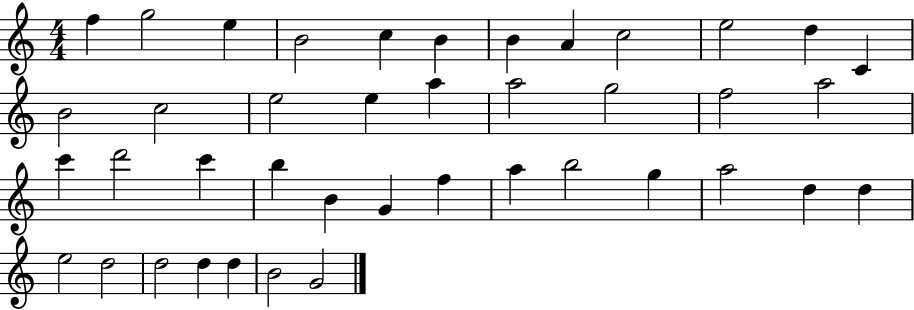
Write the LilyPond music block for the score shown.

{
  \clef treble
  \numericTimeSignature
  \time 4/4
  \key c \major
  f''4 g''2 e''4 | b'2 c''4 b'4 | b'4 a'4 c''2 | e''2 d''4 c'4 | \break b'2 c''2 | e''2 e''4 a''4 | a''2 g''2 | f''2 a''2 | \break c'''4 d'''2 c'''4 | b''4 b'4 g'4 f''4 | a''4 b''2 g''4 | a''2 d''4 d''4 | \break e''2 d''2 | d''2 d''4 d''4 | b'2 g'2 | \bar "|."
}